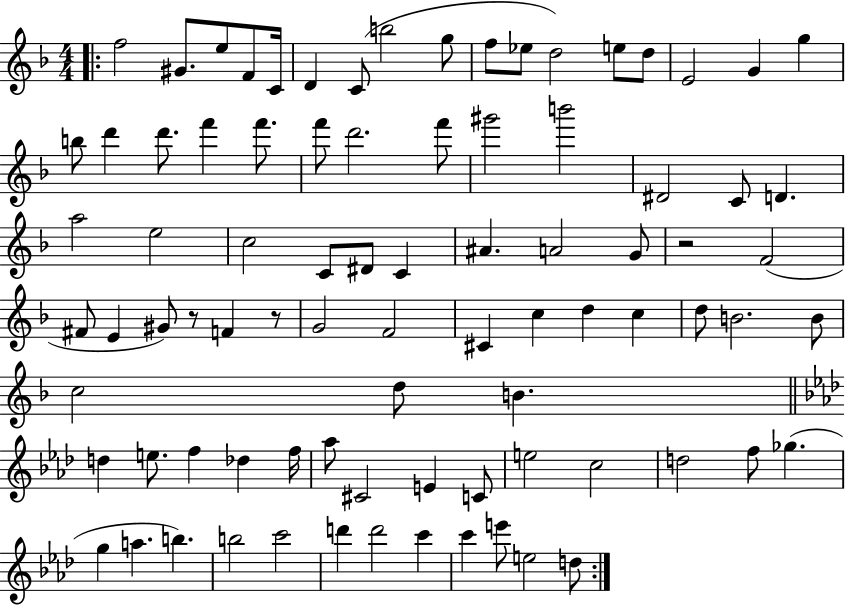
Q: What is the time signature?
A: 4/4